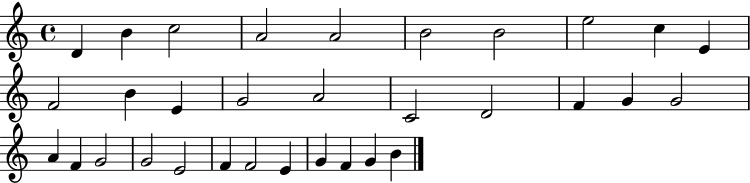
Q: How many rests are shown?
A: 0